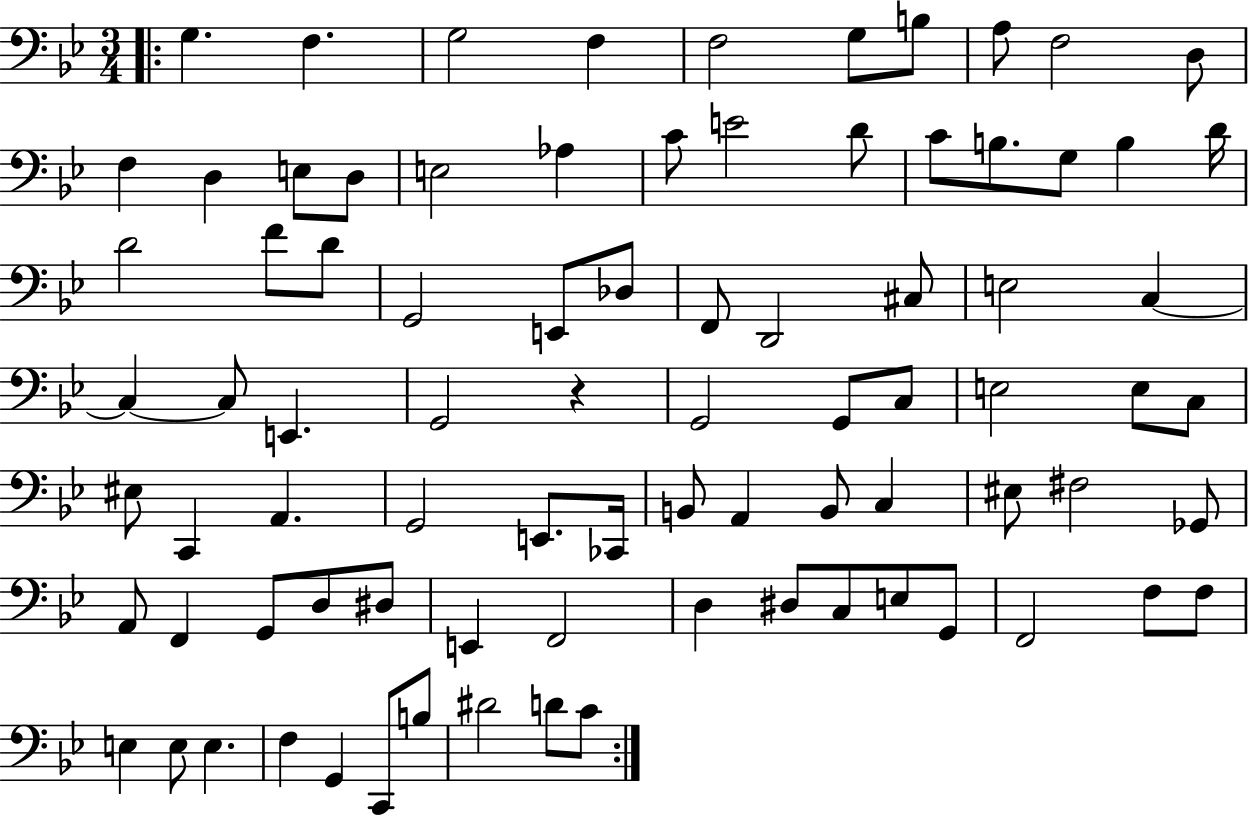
G3/q. F3/q. G3/h F3/q F3/h G3/e B3/e A3/e F3/h D3/e F3/q D3/q E3/e D3/e E3/h Ab3/q C4/e E4/h D4/e C4/e B3/e. G3/e B3/q D4/s D4/h F4/e D4/e G2/h E2/e Db3/e F2/e D2/h C#3/e E3/h C3/q C3/q C3/e E2/q. G2/h R/q G2/h G2/e C3/e E3/h E3/e C3/e E#3/e C2/q A2/q. G2/h E2/e. Cb2/s B2/e A2/q B2/e C3/q E#3/e F#3/h Gb2/e A2/e F2/q G2/e D3/e D#3/e E2/q F2/h D3/q D#3/e C3/e E3/e G2/e F2/h F3/e F3/e E3/q E3/e E3/q. F3/q G2/q C2/e B3/e D#4/h D4/e C4/e